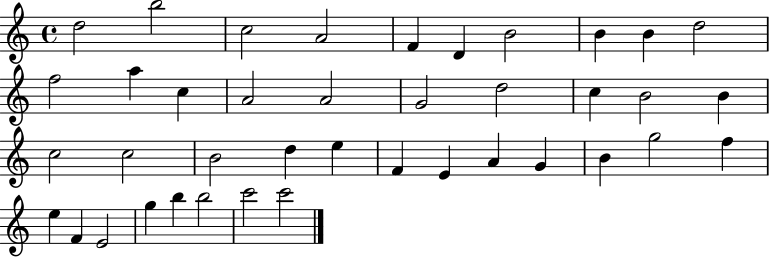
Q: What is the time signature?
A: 4/4